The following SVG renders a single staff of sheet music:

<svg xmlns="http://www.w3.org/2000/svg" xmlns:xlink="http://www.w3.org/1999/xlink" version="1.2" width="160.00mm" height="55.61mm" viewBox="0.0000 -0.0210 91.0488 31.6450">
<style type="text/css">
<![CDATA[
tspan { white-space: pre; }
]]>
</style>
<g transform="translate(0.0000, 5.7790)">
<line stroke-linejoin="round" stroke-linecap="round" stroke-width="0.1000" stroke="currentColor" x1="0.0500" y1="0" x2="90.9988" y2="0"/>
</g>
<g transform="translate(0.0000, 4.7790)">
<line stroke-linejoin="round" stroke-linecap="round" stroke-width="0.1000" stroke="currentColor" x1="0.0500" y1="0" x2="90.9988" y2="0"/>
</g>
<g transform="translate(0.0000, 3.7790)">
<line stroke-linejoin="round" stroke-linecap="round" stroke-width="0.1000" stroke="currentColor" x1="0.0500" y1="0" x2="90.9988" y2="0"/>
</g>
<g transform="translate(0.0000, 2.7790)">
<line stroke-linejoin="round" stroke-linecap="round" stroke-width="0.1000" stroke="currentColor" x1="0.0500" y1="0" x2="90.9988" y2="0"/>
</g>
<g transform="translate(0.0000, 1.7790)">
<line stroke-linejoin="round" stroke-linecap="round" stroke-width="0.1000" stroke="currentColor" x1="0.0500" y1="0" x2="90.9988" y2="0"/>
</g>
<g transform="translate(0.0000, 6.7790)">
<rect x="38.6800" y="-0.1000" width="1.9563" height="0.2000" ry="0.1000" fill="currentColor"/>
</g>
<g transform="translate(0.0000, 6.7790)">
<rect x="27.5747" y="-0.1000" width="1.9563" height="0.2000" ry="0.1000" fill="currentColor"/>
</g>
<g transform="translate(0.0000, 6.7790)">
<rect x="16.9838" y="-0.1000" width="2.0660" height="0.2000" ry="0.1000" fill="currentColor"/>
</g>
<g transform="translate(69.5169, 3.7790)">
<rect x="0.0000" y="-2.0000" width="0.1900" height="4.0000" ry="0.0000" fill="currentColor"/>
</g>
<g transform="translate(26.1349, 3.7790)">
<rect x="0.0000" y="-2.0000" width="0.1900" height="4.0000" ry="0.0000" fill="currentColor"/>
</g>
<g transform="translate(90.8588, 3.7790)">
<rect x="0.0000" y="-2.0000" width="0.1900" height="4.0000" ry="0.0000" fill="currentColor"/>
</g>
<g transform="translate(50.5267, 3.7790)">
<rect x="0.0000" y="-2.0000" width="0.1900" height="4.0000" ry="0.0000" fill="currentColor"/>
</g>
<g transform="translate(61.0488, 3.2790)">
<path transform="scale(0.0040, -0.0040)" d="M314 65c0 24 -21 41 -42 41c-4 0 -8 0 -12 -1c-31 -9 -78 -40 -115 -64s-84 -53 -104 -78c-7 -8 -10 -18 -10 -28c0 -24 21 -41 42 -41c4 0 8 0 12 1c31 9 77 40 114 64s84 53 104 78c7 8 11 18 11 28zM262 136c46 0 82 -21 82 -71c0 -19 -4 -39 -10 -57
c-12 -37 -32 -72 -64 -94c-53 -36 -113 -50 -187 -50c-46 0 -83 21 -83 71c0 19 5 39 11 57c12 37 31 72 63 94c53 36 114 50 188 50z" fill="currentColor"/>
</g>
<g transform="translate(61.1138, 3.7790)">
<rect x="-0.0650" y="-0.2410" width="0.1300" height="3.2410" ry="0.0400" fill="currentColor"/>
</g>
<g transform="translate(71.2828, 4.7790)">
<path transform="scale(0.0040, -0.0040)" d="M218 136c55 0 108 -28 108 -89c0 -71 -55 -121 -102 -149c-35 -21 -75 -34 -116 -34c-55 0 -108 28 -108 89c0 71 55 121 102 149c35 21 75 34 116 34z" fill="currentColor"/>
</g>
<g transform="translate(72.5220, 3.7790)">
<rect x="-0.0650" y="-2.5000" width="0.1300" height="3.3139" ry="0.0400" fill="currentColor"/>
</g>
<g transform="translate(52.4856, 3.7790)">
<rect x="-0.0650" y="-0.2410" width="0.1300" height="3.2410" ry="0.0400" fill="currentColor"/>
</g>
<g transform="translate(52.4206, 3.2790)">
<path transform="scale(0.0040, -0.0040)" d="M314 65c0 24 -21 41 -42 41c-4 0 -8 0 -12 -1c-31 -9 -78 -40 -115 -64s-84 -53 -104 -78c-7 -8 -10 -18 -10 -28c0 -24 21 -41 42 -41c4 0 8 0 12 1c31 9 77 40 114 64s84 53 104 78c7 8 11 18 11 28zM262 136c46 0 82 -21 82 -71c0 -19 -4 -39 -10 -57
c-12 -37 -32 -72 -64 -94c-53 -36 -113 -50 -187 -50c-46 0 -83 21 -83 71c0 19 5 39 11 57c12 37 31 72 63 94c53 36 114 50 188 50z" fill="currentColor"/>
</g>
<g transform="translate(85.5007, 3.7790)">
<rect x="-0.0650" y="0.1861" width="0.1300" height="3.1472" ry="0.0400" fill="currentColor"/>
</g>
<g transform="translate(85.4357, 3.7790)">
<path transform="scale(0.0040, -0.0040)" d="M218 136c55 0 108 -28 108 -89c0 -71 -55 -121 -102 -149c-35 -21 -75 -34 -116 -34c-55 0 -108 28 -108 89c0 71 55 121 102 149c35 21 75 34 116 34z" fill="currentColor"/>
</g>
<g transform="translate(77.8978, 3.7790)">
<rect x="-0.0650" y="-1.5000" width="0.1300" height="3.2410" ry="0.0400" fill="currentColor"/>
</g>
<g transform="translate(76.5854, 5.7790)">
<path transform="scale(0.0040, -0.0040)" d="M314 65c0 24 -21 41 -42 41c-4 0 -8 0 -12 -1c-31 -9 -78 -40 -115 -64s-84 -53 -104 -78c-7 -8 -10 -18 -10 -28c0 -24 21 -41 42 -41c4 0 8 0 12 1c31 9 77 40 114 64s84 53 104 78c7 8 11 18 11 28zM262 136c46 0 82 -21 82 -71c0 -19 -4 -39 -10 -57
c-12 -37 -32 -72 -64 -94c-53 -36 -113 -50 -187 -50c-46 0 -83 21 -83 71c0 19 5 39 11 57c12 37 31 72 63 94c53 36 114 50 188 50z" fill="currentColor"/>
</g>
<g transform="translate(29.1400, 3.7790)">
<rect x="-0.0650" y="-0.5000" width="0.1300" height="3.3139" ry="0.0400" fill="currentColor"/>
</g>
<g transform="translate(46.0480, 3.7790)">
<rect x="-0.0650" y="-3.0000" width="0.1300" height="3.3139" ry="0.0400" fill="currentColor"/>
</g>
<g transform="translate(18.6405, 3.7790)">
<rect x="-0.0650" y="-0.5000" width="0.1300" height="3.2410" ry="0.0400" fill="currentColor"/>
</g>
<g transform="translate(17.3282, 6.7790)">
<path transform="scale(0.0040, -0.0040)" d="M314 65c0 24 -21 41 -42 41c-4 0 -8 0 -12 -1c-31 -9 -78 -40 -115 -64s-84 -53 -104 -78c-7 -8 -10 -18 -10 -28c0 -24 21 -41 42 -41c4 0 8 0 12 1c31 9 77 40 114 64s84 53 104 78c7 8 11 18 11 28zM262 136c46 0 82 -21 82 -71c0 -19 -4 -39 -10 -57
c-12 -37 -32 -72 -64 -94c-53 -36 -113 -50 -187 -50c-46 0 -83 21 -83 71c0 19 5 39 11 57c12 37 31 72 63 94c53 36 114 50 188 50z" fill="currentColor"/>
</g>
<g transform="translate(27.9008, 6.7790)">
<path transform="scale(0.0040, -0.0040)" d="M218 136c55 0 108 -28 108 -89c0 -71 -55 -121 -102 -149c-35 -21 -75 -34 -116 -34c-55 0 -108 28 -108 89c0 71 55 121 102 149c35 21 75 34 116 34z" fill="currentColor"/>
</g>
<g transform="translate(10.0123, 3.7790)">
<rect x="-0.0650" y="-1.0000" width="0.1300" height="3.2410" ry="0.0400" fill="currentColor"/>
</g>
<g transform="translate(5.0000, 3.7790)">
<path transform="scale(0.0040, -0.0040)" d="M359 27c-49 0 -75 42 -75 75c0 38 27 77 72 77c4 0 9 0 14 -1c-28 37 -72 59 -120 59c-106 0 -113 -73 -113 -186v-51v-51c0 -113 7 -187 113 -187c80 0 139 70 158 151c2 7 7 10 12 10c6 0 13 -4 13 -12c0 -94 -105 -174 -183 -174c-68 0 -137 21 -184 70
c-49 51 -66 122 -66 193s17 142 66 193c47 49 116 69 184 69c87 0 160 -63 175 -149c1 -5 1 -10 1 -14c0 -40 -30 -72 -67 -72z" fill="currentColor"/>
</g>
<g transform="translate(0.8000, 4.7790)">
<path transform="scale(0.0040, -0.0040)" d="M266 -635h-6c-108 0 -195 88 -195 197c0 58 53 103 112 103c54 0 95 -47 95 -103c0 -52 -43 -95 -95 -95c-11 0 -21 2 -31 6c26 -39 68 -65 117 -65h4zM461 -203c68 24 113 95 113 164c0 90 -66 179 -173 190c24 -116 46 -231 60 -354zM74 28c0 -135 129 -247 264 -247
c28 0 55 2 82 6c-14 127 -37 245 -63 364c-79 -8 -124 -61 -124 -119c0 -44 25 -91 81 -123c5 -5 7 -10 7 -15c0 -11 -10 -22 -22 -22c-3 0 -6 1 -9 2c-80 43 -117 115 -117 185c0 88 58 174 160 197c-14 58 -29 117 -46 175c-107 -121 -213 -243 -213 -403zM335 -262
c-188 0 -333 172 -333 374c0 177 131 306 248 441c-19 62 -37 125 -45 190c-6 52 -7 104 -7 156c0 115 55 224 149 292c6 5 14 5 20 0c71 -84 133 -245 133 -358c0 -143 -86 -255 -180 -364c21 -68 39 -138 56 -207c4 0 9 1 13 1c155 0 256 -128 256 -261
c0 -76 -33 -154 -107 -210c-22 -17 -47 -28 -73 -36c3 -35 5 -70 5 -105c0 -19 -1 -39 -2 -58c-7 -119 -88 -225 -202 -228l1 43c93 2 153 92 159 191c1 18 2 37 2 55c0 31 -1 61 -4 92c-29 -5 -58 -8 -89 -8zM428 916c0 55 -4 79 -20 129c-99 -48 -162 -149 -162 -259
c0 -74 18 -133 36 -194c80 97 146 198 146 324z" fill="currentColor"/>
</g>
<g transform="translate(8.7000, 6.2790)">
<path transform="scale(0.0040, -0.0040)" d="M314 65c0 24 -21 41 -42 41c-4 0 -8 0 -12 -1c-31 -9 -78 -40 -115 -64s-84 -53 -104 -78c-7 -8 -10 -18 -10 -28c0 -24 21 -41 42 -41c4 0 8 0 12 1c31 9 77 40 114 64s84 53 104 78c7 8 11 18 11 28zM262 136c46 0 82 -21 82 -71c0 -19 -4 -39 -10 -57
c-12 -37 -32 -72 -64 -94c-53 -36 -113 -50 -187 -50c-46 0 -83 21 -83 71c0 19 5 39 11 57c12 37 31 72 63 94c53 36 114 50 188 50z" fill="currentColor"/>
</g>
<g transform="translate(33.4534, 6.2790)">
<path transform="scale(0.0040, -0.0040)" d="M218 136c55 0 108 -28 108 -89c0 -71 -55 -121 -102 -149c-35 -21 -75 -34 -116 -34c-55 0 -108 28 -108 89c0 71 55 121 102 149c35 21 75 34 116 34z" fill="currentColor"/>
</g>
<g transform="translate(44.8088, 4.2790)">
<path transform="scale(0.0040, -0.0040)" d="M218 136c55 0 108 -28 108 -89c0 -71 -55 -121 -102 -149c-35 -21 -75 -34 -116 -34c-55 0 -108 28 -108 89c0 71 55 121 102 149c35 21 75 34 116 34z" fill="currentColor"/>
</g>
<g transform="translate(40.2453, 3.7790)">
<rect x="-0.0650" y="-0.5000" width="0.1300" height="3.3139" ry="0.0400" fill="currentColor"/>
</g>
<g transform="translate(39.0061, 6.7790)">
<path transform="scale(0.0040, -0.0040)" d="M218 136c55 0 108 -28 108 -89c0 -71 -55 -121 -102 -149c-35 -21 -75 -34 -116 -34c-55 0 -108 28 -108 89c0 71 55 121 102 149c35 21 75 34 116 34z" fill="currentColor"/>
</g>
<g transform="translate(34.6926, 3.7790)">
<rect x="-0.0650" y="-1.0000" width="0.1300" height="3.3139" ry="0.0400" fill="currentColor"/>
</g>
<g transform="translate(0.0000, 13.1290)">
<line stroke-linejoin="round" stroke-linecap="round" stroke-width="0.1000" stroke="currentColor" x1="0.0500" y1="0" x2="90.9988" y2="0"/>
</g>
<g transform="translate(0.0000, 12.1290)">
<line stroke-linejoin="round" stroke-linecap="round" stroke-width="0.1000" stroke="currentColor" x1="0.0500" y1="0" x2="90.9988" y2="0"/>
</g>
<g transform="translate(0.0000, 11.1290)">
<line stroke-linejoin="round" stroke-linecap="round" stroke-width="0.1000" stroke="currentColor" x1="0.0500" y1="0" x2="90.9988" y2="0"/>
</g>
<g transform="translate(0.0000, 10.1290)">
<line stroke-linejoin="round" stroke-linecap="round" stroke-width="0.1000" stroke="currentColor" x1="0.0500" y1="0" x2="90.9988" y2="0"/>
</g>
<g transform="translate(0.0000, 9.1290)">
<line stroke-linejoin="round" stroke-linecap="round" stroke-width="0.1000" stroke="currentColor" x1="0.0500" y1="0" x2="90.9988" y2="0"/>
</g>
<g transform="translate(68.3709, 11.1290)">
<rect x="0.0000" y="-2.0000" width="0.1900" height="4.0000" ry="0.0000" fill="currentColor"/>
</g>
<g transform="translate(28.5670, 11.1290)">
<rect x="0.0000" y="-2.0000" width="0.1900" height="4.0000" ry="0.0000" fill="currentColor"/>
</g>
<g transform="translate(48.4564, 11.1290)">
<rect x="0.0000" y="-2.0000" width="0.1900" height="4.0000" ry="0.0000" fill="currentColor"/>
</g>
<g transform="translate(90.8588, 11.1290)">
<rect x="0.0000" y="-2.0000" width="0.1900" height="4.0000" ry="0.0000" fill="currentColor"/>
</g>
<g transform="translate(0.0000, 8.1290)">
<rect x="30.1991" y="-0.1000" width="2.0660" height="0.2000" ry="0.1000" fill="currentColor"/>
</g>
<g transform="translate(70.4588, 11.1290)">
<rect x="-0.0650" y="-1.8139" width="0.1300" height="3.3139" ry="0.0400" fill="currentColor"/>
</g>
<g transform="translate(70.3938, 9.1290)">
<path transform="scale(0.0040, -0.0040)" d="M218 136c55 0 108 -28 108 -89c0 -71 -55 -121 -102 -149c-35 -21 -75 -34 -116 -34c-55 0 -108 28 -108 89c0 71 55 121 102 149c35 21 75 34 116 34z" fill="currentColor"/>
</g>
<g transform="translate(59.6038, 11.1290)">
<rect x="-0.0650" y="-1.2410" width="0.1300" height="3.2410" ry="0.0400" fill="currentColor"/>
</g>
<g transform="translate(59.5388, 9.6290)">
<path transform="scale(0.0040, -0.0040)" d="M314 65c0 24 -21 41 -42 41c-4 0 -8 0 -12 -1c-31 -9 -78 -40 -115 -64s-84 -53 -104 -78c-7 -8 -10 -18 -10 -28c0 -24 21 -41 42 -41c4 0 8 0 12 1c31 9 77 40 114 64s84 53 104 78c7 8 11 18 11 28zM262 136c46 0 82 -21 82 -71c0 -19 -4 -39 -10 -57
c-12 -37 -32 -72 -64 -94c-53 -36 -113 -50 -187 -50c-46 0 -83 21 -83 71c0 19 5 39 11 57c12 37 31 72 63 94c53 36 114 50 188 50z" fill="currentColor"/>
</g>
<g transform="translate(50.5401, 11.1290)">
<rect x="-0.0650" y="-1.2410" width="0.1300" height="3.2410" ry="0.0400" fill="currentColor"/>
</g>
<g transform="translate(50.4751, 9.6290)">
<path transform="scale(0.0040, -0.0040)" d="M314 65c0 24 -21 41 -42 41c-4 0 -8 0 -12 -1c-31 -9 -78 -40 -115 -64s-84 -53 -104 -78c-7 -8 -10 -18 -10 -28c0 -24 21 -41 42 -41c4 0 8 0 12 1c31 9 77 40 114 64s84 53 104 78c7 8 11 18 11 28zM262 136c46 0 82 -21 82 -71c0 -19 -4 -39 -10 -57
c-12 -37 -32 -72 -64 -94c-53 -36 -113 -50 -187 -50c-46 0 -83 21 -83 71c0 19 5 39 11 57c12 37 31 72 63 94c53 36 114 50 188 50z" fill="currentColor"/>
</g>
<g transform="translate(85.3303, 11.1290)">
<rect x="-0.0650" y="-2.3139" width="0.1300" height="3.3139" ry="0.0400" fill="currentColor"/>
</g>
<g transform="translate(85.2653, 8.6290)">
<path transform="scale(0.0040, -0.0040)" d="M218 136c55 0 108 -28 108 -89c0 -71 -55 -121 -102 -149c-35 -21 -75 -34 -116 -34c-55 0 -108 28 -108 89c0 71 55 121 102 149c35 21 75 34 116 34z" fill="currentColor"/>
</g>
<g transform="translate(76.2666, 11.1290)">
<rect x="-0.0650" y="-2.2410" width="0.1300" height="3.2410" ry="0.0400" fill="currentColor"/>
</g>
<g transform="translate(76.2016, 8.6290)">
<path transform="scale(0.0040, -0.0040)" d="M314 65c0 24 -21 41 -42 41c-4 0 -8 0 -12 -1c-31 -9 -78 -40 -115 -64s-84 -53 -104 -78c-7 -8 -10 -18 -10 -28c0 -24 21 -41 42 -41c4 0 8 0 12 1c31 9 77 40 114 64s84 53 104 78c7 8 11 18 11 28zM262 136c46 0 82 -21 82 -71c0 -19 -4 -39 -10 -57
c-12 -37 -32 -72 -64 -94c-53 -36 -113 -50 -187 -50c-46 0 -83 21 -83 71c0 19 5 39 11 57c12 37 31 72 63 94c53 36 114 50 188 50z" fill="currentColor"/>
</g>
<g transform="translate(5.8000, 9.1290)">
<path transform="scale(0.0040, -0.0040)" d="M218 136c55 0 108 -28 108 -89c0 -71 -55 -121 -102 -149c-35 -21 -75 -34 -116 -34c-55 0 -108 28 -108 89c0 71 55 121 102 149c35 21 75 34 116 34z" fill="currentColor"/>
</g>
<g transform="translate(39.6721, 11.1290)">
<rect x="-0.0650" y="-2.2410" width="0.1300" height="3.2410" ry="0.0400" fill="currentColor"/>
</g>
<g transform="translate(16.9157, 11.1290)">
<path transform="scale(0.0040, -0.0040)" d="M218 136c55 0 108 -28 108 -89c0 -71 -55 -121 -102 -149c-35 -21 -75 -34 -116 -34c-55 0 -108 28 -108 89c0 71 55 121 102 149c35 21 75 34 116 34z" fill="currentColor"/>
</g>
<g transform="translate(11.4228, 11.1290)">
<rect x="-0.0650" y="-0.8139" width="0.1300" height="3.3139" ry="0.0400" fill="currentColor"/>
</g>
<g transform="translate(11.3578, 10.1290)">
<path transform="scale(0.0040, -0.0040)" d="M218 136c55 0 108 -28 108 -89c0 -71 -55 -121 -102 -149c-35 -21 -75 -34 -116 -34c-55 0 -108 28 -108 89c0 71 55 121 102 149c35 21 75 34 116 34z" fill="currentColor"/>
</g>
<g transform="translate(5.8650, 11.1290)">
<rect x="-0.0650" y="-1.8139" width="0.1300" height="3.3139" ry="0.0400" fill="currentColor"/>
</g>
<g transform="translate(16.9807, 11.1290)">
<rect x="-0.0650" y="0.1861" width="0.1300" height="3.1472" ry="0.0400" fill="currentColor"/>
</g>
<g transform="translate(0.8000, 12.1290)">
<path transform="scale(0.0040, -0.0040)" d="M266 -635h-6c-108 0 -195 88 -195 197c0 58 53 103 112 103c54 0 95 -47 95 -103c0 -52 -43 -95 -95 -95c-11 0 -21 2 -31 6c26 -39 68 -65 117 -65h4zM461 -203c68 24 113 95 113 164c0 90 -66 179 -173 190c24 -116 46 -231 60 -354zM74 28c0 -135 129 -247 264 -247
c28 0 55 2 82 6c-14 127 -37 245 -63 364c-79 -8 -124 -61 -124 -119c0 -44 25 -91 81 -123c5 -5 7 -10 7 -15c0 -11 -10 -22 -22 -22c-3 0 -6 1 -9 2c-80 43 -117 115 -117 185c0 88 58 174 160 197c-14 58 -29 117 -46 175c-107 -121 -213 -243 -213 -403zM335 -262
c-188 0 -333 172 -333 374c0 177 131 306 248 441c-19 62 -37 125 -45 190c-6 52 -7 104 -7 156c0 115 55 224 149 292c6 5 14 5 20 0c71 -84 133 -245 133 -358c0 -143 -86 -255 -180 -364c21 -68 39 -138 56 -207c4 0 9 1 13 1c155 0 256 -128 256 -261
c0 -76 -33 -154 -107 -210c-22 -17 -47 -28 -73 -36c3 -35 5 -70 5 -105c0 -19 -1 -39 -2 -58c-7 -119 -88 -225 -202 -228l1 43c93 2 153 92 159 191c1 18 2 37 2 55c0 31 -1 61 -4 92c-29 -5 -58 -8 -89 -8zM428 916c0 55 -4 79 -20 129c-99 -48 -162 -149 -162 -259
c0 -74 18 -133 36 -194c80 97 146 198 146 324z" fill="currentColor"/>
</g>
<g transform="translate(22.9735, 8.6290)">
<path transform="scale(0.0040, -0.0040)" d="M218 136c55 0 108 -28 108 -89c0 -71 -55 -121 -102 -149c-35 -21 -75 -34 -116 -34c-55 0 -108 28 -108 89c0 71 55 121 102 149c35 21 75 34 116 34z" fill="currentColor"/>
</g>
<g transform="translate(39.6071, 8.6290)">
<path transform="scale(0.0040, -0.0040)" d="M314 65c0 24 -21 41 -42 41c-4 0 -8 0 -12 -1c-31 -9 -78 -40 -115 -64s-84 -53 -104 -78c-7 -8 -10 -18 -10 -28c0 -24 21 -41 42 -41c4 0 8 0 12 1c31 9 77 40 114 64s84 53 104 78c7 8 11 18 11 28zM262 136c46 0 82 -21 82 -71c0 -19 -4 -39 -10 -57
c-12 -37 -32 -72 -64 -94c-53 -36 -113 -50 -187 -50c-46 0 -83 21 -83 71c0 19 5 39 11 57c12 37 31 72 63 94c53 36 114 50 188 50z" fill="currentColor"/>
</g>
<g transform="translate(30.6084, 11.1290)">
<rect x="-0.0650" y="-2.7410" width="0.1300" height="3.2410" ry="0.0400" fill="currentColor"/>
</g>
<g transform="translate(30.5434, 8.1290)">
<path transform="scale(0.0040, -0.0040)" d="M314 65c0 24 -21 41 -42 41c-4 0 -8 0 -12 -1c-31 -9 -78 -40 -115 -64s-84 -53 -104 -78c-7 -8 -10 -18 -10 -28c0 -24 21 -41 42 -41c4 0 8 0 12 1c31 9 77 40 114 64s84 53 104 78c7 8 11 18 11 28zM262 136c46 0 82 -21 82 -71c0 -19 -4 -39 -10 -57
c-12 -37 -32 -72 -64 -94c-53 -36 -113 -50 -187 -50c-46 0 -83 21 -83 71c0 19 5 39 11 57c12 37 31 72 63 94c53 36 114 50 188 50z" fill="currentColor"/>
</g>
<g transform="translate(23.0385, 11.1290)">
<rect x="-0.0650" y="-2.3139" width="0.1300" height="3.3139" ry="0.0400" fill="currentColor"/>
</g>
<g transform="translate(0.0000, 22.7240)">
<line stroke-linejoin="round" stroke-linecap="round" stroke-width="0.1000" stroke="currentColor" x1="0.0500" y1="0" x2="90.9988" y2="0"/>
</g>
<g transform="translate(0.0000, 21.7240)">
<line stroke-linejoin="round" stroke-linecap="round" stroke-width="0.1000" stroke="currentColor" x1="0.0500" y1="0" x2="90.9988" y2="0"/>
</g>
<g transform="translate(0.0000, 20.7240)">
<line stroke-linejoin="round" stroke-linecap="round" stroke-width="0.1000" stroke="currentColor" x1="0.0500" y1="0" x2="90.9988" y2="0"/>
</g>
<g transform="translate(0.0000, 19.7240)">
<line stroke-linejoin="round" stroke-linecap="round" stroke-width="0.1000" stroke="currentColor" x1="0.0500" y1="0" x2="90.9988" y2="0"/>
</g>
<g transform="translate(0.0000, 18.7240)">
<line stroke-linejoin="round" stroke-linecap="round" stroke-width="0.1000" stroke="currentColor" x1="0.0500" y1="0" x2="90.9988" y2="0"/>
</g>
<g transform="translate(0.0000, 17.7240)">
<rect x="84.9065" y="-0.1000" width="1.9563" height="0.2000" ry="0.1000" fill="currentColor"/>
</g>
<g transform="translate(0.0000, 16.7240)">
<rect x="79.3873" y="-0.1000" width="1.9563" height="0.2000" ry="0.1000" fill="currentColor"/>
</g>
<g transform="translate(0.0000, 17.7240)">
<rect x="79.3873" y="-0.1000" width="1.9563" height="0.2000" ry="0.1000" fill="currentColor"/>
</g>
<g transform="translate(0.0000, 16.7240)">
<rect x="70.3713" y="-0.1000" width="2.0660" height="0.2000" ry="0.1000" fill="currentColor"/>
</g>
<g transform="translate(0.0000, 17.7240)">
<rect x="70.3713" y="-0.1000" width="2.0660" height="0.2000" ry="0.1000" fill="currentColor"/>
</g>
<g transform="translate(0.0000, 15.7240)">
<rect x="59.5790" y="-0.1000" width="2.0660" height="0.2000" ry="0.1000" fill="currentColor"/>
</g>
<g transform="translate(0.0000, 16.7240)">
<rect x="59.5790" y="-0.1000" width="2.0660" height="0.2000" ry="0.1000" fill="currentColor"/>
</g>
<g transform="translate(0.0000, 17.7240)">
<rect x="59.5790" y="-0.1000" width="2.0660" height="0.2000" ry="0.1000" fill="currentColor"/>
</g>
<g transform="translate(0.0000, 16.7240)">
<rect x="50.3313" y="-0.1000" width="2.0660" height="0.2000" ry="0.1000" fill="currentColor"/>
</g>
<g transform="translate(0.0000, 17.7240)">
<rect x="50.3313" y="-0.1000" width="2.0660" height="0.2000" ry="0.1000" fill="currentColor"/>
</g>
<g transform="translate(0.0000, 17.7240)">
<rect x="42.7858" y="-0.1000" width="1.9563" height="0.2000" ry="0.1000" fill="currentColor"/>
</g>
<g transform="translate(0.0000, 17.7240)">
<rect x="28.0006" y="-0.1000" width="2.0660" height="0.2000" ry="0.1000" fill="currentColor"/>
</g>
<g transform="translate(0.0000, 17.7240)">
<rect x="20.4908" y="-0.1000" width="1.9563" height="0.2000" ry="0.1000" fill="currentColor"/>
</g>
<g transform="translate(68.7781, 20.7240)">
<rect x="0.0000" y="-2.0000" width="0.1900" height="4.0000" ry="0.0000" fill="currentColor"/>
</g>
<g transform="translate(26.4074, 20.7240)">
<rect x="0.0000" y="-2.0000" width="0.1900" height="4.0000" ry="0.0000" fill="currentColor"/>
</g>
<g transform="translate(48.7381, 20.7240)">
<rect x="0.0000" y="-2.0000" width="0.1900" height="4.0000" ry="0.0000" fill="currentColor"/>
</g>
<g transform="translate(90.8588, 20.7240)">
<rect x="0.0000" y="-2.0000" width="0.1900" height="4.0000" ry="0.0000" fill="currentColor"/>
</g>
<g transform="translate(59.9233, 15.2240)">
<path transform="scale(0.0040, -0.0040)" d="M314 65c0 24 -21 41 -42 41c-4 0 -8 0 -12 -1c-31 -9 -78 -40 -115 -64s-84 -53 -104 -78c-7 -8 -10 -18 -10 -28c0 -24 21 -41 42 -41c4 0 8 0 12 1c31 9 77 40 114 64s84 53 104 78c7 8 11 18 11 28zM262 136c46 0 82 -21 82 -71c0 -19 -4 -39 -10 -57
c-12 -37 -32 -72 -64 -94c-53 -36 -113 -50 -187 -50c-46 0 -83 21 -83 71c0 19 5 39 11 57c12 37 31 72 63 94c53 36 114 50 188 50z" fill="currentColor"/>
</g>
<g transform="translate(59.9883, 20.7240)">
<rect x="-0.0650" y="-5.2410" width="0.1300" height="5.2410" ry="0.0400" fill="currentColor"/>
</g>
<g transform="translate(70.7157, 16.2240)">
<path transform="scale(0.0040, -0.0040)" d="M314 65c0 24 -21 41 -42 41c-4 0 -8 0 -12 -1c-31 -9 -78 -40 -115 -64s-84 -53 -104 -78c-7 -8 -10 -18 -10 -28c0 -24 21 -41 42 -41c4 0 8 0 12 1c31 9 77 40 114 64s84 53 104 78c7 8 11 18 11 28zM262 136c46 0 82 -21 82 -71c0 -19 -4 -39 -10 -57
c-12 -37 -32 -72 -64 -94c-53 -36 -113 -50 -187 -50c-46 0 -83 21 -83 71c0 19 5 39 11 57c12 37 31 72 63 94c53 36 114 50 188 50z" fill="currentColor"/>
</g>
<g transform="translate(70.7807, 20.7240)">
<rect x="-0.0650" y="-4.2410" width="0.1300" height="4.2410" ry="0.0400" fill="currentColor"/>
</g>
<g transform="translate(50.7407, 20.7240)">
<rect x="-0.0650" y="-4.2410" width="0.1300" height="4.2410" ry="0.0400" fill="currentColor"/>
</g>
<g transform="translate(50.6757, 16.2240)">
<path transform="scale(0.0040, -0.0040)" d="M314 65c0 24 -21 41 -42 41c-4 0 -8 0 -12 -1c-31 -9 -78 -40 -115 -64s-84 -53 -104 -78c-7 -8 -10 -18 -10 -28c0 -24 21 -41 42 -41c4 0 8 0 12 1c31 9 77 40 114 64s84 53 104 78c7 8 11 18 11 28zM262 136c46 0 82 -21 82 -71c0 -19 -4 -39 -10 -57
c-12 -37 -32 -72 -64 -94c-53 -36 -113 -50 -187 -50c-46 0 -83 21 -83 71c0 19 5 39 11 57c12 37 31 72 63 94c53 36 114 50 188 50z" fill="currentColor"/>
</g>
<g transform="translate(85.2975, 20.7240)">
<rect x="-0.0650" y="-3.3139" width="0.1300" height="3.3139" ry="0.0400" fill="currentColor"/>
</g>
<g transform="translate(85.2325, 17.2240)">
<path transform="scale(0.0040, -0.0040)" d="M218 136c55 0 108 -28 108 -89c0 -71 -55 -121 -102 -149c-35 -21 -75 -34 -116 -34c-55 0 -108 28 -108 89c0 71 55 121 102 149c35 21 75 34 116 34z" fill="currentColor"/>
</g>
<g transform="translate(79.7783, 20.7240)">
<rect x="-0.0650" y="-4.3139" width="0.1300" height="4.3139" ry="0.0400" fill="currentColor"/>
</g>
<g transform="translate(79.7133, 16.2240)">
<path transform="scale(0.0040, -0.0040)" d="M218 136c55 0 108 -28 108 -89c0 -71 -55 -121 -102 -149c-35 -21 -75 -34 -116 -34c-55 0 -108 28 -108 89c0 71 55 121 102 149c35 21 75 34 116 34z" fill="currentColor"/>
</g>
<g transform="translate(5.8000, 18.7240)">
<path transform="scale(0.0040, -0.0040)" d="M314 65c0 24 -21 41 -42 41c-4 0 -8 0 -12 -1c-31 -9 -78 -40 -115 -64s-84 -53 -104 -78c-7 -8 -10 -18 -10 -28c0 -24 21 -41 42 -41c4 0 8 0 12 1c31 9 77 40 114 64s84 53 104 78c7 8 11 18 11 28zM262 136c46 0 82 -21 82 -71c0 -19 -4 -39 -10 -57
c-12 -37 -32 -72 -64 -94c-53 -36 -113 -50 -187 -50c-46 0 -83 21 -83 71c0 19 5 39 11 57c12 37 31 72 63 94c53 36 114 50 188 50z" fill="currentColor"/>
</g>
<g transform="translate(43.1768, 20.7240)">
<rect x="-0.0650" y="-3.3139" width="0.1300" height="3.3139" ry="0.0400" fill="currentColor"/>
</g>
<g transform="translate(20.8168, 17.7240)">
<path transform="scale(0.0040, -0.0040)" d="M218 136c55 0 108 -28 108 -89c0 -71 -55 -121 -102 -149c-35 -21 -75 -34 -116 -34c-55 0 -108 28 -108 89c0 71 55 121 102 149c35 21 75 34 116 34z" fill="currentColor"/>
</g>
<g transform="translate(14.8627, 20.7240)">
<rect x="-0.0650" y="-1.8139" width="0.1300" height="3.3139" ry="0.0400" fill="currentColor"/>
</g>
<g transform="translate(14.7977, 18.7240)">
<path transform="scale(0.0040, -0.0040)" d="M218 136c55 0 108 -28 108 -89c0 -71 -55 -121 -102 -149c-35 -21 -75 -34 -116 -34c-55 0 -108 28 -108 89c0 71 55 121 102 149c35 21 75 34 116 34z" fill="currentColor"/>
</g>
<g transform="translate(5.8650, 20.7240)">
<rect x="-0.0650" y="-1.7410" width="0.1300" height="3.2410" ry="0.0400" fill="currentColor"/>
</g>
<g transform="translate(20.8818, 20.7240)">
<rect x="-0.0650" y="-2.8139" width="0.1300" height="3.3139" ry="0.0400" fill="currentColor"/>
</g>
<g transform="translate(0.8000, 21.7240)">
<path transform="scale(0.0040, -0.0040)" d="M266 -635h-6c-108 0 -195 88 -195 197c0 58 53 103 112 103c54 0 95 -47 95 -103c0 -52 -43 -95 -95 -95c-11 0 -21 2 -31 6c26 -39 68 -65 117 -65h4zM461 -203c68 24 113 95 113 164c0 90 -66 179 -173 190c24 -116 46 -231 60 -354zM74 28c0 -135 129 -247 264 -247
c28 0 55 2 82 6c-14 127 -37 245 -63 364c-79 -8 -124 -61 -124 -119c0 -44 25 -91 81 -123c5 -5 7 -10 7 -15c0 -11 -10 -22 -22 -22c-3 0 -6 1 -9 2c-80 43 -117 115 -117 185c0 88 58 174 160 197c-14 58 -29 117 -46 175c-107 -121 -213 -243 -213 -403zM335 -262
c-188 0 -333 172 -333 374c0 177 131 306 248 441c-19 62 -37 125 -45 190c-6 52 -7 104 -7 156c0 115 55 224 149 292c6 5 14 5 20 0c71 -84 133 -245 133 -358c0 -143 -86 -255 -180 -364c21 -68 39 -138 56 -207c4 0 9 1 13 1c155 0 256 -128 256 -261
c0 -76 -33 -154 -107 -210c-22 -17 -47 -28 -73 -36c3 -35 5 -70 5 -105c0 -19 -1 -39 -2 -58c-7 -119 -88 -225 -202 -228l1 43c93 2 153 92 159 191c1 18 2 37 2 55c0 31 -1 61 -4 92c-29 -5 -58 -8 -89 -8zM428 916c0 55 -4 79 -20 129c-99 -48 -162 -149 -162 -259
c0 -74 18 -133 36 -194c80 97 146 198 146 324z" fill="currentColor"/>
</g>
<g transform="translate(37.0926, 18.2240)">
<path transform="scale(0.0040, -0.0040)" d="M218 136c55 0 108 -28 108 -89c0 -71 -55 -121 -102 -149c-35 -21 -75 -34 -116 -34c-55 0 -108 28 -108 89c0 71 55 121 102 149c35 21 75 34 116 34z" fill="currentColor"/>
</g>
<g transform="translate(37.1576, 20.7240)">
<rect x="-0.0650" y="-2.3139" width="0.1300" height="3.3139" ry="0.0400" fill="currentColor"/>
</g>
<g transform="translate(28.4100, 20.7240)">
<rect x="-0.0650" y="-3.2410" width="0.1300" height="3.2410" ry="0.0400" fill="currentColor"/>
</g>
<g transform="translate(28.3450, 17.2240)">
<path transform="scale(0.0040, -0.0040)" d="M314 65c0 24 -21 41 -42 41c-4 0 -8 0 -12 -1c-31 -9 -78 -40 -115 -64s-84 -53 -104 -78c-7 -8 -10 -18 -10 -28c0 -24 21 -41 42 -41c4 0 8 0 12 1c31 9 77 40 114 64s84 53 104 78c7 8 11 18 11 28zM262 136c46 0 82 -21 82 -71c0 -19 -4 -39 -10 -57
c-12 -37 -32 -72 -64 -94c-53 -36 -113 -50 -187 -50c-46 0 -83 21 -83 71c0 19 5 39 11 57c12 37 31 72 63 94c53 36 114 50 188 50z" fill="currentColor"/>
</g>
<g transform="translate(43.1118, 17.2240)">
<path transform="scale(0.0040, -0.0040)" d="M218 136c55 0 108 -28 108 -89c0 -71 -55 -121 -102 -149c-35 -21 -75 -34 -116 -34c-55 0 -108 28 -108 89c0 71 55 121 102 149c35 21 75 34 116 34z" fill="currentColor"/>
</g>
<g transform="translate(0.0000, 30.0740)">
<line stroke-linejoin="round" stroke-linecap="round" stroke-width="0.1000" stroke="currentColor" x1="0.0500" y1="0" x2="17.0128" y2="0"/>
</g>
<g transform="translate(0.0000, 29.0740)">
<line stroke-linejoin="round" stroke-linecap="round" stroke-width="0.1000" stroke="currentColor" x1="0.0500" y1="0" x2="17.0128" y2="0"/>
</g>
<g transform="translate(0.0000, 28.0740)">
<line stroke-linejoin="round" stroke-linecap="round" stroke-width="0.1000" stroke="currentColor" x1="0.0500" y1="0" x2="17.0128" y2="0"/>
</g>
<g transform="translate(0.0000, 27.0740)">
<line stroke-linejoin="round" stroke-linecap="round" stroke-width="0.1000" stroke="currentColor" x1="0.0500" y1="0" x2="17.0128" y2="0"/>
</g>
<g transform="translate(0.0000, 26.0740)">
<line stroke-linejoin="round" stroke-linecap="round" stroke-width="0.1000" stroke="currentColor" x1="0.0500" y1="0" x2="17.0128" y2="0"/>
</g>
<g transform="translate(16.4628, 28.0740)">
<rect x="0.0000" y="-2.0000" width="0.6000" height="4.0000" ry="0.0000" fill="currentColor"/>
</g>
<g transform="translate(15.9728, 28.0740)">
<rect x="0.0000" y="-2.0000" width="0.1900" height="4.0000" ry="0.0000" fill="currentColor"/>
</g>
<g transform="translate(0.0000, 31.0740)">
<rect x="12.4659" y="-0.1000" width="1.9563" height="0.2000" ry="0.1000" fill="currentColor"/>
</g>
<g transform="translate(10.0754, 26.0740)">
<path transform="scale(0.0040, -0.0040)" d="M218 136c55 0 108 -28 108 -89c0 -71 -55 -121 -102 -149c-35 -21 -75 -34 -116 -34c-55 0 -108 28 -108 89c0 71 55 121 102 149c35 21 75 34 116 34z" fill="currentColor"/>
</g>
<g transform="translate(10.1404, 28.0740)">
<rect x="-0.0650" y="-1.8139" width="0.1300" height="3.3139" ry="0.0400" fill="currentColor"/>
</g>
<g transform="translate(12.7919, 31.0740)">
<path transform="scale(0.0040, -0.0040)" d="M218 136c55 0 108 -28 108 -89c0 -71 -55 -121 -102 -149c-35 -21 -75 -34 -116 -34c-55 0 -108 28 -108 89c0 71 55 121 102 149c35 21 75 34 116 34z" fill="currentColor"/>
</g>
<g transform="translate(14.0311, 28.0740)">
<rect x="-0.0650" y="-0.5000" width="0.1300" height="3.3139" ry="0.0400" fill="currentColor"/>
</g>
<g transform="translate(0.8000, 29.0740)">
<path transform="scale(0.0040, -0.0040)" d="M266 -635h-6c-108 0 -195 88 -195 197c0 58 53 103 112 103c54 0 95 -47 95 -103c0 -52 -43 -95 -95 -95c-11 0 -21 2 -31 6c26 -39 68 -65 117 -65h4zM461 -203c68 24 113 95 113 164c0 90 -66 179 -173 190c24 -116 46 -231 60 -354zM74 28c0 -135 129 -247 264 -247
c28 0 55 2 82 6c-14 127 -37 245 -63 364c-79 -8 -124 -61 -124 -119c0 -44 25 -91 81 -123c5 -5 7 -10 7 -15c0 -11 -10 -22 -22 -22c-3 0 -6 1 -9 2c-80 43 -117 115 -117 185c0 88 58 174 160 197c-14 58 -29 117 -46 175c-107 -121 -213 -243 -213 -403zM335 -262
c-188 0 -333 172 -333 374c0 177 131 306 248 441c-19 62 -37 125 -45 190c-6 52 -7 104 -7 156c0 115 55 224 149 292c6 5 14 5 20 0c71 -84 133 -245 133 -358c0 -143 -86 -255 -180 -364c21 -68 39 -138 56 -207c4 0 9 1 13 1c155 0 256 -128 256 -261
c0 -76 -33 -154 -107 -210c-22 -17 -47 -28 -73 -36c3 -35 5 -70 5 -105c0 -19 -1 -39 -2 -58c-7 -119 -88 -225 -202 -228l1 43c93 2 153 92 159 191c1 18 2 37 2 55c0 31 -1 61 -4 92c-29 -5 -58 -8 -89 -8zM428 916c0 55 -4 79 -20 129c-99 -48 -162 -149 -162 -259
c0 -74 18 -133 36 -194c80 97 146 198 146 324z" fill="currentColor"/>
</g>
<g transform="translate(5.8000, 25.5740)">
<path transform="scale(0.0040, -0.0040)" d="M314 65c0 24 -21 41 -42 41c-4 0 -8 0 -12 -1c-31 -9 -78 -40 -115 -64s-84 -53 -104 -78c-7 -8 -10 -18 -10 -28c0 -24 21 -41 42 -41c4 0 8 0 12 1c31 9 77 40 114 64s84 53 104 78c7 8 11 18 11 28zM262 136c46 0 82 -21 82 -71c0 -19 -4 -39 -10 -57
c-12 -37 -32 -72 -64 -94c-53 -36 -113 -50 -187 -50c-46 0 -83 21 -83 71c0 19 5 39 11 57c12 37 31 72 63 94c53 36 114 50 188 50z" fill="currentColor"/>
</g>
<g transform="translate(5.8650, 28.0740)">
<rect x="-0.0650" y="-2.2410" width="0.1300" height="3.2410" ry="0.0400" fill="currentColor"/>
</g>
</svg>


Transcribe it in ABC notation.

X:1
T:
M:C
L:1/8
K:C
D4 C4 | C2 D2 C2 A2 | c4 c4 | G2 E4 B2 |
f2 d2 B2 g2 | a4 g4 | e4 e4 | f2 g4 g2 |
f4 f2 a2 | b4 g2 b2 | d'4 f'4 | d'4 d'2 b2 |
g4 f2 C2 |]